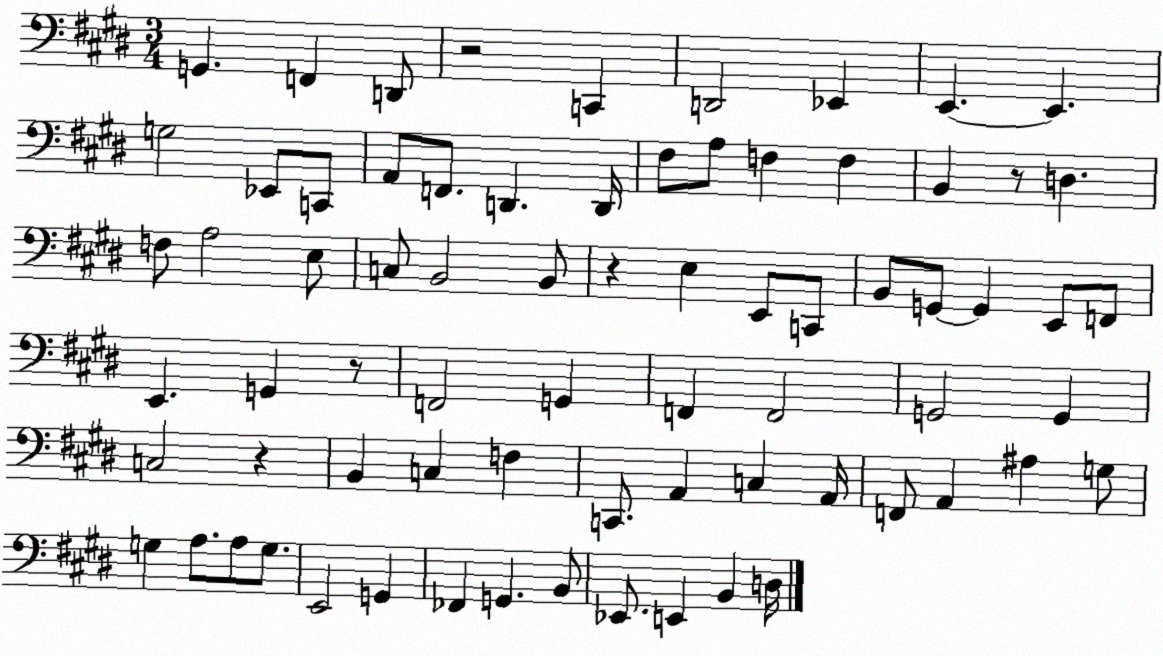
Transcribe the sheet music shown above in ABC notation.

X:1
T:
M:3/4
L:1/8
K:E clef=bass
=G,,3 =F,,2 =D,, | z4 =C,,2 | =D,,4 _E,,2 | E,,3- E,,3 |
=G,4 _E,, =C,, | A,, =F,,3/2 =D,,3 =D,,/2 | F, A, =F,2 =F,2 | B,,2 z =D,3 |
=F, A,4 E, | =C, B,,4 B,, | z2 E,2 E,, =C,, | B,, =G,,- =G,,2 E,, =F,, |
E,,3 =G,,2 z | =F,,4 =G,,2 | =F,,2 =F,,4 | =G,,4 =G,,2 |
=C,4 z2 | B,,2 =C,2 =F,2 | =C,,3/2 A,,2 =C,2 A,,/2 | =F,, A,,2 ^A,2 =G, |
=G,2 A,3/2 A, =G,3/2 | E,,4 =G,,2 | _F,,2 =G,,3 B,, | _E,,3/2 =E,,2 B,,2 =D,/2 |]